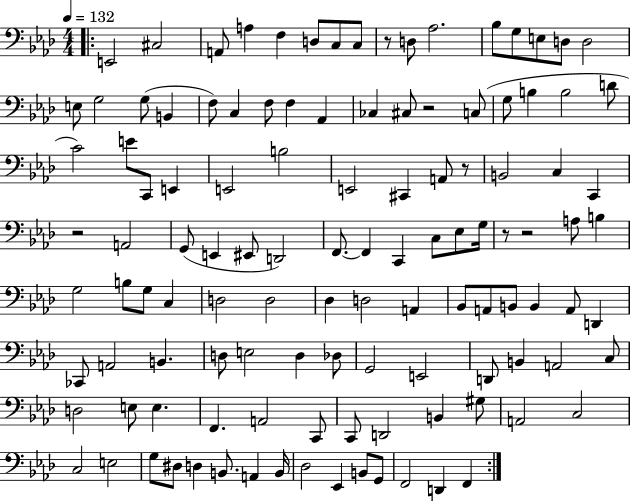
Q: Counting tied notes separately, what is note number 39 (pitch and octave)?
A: C#2